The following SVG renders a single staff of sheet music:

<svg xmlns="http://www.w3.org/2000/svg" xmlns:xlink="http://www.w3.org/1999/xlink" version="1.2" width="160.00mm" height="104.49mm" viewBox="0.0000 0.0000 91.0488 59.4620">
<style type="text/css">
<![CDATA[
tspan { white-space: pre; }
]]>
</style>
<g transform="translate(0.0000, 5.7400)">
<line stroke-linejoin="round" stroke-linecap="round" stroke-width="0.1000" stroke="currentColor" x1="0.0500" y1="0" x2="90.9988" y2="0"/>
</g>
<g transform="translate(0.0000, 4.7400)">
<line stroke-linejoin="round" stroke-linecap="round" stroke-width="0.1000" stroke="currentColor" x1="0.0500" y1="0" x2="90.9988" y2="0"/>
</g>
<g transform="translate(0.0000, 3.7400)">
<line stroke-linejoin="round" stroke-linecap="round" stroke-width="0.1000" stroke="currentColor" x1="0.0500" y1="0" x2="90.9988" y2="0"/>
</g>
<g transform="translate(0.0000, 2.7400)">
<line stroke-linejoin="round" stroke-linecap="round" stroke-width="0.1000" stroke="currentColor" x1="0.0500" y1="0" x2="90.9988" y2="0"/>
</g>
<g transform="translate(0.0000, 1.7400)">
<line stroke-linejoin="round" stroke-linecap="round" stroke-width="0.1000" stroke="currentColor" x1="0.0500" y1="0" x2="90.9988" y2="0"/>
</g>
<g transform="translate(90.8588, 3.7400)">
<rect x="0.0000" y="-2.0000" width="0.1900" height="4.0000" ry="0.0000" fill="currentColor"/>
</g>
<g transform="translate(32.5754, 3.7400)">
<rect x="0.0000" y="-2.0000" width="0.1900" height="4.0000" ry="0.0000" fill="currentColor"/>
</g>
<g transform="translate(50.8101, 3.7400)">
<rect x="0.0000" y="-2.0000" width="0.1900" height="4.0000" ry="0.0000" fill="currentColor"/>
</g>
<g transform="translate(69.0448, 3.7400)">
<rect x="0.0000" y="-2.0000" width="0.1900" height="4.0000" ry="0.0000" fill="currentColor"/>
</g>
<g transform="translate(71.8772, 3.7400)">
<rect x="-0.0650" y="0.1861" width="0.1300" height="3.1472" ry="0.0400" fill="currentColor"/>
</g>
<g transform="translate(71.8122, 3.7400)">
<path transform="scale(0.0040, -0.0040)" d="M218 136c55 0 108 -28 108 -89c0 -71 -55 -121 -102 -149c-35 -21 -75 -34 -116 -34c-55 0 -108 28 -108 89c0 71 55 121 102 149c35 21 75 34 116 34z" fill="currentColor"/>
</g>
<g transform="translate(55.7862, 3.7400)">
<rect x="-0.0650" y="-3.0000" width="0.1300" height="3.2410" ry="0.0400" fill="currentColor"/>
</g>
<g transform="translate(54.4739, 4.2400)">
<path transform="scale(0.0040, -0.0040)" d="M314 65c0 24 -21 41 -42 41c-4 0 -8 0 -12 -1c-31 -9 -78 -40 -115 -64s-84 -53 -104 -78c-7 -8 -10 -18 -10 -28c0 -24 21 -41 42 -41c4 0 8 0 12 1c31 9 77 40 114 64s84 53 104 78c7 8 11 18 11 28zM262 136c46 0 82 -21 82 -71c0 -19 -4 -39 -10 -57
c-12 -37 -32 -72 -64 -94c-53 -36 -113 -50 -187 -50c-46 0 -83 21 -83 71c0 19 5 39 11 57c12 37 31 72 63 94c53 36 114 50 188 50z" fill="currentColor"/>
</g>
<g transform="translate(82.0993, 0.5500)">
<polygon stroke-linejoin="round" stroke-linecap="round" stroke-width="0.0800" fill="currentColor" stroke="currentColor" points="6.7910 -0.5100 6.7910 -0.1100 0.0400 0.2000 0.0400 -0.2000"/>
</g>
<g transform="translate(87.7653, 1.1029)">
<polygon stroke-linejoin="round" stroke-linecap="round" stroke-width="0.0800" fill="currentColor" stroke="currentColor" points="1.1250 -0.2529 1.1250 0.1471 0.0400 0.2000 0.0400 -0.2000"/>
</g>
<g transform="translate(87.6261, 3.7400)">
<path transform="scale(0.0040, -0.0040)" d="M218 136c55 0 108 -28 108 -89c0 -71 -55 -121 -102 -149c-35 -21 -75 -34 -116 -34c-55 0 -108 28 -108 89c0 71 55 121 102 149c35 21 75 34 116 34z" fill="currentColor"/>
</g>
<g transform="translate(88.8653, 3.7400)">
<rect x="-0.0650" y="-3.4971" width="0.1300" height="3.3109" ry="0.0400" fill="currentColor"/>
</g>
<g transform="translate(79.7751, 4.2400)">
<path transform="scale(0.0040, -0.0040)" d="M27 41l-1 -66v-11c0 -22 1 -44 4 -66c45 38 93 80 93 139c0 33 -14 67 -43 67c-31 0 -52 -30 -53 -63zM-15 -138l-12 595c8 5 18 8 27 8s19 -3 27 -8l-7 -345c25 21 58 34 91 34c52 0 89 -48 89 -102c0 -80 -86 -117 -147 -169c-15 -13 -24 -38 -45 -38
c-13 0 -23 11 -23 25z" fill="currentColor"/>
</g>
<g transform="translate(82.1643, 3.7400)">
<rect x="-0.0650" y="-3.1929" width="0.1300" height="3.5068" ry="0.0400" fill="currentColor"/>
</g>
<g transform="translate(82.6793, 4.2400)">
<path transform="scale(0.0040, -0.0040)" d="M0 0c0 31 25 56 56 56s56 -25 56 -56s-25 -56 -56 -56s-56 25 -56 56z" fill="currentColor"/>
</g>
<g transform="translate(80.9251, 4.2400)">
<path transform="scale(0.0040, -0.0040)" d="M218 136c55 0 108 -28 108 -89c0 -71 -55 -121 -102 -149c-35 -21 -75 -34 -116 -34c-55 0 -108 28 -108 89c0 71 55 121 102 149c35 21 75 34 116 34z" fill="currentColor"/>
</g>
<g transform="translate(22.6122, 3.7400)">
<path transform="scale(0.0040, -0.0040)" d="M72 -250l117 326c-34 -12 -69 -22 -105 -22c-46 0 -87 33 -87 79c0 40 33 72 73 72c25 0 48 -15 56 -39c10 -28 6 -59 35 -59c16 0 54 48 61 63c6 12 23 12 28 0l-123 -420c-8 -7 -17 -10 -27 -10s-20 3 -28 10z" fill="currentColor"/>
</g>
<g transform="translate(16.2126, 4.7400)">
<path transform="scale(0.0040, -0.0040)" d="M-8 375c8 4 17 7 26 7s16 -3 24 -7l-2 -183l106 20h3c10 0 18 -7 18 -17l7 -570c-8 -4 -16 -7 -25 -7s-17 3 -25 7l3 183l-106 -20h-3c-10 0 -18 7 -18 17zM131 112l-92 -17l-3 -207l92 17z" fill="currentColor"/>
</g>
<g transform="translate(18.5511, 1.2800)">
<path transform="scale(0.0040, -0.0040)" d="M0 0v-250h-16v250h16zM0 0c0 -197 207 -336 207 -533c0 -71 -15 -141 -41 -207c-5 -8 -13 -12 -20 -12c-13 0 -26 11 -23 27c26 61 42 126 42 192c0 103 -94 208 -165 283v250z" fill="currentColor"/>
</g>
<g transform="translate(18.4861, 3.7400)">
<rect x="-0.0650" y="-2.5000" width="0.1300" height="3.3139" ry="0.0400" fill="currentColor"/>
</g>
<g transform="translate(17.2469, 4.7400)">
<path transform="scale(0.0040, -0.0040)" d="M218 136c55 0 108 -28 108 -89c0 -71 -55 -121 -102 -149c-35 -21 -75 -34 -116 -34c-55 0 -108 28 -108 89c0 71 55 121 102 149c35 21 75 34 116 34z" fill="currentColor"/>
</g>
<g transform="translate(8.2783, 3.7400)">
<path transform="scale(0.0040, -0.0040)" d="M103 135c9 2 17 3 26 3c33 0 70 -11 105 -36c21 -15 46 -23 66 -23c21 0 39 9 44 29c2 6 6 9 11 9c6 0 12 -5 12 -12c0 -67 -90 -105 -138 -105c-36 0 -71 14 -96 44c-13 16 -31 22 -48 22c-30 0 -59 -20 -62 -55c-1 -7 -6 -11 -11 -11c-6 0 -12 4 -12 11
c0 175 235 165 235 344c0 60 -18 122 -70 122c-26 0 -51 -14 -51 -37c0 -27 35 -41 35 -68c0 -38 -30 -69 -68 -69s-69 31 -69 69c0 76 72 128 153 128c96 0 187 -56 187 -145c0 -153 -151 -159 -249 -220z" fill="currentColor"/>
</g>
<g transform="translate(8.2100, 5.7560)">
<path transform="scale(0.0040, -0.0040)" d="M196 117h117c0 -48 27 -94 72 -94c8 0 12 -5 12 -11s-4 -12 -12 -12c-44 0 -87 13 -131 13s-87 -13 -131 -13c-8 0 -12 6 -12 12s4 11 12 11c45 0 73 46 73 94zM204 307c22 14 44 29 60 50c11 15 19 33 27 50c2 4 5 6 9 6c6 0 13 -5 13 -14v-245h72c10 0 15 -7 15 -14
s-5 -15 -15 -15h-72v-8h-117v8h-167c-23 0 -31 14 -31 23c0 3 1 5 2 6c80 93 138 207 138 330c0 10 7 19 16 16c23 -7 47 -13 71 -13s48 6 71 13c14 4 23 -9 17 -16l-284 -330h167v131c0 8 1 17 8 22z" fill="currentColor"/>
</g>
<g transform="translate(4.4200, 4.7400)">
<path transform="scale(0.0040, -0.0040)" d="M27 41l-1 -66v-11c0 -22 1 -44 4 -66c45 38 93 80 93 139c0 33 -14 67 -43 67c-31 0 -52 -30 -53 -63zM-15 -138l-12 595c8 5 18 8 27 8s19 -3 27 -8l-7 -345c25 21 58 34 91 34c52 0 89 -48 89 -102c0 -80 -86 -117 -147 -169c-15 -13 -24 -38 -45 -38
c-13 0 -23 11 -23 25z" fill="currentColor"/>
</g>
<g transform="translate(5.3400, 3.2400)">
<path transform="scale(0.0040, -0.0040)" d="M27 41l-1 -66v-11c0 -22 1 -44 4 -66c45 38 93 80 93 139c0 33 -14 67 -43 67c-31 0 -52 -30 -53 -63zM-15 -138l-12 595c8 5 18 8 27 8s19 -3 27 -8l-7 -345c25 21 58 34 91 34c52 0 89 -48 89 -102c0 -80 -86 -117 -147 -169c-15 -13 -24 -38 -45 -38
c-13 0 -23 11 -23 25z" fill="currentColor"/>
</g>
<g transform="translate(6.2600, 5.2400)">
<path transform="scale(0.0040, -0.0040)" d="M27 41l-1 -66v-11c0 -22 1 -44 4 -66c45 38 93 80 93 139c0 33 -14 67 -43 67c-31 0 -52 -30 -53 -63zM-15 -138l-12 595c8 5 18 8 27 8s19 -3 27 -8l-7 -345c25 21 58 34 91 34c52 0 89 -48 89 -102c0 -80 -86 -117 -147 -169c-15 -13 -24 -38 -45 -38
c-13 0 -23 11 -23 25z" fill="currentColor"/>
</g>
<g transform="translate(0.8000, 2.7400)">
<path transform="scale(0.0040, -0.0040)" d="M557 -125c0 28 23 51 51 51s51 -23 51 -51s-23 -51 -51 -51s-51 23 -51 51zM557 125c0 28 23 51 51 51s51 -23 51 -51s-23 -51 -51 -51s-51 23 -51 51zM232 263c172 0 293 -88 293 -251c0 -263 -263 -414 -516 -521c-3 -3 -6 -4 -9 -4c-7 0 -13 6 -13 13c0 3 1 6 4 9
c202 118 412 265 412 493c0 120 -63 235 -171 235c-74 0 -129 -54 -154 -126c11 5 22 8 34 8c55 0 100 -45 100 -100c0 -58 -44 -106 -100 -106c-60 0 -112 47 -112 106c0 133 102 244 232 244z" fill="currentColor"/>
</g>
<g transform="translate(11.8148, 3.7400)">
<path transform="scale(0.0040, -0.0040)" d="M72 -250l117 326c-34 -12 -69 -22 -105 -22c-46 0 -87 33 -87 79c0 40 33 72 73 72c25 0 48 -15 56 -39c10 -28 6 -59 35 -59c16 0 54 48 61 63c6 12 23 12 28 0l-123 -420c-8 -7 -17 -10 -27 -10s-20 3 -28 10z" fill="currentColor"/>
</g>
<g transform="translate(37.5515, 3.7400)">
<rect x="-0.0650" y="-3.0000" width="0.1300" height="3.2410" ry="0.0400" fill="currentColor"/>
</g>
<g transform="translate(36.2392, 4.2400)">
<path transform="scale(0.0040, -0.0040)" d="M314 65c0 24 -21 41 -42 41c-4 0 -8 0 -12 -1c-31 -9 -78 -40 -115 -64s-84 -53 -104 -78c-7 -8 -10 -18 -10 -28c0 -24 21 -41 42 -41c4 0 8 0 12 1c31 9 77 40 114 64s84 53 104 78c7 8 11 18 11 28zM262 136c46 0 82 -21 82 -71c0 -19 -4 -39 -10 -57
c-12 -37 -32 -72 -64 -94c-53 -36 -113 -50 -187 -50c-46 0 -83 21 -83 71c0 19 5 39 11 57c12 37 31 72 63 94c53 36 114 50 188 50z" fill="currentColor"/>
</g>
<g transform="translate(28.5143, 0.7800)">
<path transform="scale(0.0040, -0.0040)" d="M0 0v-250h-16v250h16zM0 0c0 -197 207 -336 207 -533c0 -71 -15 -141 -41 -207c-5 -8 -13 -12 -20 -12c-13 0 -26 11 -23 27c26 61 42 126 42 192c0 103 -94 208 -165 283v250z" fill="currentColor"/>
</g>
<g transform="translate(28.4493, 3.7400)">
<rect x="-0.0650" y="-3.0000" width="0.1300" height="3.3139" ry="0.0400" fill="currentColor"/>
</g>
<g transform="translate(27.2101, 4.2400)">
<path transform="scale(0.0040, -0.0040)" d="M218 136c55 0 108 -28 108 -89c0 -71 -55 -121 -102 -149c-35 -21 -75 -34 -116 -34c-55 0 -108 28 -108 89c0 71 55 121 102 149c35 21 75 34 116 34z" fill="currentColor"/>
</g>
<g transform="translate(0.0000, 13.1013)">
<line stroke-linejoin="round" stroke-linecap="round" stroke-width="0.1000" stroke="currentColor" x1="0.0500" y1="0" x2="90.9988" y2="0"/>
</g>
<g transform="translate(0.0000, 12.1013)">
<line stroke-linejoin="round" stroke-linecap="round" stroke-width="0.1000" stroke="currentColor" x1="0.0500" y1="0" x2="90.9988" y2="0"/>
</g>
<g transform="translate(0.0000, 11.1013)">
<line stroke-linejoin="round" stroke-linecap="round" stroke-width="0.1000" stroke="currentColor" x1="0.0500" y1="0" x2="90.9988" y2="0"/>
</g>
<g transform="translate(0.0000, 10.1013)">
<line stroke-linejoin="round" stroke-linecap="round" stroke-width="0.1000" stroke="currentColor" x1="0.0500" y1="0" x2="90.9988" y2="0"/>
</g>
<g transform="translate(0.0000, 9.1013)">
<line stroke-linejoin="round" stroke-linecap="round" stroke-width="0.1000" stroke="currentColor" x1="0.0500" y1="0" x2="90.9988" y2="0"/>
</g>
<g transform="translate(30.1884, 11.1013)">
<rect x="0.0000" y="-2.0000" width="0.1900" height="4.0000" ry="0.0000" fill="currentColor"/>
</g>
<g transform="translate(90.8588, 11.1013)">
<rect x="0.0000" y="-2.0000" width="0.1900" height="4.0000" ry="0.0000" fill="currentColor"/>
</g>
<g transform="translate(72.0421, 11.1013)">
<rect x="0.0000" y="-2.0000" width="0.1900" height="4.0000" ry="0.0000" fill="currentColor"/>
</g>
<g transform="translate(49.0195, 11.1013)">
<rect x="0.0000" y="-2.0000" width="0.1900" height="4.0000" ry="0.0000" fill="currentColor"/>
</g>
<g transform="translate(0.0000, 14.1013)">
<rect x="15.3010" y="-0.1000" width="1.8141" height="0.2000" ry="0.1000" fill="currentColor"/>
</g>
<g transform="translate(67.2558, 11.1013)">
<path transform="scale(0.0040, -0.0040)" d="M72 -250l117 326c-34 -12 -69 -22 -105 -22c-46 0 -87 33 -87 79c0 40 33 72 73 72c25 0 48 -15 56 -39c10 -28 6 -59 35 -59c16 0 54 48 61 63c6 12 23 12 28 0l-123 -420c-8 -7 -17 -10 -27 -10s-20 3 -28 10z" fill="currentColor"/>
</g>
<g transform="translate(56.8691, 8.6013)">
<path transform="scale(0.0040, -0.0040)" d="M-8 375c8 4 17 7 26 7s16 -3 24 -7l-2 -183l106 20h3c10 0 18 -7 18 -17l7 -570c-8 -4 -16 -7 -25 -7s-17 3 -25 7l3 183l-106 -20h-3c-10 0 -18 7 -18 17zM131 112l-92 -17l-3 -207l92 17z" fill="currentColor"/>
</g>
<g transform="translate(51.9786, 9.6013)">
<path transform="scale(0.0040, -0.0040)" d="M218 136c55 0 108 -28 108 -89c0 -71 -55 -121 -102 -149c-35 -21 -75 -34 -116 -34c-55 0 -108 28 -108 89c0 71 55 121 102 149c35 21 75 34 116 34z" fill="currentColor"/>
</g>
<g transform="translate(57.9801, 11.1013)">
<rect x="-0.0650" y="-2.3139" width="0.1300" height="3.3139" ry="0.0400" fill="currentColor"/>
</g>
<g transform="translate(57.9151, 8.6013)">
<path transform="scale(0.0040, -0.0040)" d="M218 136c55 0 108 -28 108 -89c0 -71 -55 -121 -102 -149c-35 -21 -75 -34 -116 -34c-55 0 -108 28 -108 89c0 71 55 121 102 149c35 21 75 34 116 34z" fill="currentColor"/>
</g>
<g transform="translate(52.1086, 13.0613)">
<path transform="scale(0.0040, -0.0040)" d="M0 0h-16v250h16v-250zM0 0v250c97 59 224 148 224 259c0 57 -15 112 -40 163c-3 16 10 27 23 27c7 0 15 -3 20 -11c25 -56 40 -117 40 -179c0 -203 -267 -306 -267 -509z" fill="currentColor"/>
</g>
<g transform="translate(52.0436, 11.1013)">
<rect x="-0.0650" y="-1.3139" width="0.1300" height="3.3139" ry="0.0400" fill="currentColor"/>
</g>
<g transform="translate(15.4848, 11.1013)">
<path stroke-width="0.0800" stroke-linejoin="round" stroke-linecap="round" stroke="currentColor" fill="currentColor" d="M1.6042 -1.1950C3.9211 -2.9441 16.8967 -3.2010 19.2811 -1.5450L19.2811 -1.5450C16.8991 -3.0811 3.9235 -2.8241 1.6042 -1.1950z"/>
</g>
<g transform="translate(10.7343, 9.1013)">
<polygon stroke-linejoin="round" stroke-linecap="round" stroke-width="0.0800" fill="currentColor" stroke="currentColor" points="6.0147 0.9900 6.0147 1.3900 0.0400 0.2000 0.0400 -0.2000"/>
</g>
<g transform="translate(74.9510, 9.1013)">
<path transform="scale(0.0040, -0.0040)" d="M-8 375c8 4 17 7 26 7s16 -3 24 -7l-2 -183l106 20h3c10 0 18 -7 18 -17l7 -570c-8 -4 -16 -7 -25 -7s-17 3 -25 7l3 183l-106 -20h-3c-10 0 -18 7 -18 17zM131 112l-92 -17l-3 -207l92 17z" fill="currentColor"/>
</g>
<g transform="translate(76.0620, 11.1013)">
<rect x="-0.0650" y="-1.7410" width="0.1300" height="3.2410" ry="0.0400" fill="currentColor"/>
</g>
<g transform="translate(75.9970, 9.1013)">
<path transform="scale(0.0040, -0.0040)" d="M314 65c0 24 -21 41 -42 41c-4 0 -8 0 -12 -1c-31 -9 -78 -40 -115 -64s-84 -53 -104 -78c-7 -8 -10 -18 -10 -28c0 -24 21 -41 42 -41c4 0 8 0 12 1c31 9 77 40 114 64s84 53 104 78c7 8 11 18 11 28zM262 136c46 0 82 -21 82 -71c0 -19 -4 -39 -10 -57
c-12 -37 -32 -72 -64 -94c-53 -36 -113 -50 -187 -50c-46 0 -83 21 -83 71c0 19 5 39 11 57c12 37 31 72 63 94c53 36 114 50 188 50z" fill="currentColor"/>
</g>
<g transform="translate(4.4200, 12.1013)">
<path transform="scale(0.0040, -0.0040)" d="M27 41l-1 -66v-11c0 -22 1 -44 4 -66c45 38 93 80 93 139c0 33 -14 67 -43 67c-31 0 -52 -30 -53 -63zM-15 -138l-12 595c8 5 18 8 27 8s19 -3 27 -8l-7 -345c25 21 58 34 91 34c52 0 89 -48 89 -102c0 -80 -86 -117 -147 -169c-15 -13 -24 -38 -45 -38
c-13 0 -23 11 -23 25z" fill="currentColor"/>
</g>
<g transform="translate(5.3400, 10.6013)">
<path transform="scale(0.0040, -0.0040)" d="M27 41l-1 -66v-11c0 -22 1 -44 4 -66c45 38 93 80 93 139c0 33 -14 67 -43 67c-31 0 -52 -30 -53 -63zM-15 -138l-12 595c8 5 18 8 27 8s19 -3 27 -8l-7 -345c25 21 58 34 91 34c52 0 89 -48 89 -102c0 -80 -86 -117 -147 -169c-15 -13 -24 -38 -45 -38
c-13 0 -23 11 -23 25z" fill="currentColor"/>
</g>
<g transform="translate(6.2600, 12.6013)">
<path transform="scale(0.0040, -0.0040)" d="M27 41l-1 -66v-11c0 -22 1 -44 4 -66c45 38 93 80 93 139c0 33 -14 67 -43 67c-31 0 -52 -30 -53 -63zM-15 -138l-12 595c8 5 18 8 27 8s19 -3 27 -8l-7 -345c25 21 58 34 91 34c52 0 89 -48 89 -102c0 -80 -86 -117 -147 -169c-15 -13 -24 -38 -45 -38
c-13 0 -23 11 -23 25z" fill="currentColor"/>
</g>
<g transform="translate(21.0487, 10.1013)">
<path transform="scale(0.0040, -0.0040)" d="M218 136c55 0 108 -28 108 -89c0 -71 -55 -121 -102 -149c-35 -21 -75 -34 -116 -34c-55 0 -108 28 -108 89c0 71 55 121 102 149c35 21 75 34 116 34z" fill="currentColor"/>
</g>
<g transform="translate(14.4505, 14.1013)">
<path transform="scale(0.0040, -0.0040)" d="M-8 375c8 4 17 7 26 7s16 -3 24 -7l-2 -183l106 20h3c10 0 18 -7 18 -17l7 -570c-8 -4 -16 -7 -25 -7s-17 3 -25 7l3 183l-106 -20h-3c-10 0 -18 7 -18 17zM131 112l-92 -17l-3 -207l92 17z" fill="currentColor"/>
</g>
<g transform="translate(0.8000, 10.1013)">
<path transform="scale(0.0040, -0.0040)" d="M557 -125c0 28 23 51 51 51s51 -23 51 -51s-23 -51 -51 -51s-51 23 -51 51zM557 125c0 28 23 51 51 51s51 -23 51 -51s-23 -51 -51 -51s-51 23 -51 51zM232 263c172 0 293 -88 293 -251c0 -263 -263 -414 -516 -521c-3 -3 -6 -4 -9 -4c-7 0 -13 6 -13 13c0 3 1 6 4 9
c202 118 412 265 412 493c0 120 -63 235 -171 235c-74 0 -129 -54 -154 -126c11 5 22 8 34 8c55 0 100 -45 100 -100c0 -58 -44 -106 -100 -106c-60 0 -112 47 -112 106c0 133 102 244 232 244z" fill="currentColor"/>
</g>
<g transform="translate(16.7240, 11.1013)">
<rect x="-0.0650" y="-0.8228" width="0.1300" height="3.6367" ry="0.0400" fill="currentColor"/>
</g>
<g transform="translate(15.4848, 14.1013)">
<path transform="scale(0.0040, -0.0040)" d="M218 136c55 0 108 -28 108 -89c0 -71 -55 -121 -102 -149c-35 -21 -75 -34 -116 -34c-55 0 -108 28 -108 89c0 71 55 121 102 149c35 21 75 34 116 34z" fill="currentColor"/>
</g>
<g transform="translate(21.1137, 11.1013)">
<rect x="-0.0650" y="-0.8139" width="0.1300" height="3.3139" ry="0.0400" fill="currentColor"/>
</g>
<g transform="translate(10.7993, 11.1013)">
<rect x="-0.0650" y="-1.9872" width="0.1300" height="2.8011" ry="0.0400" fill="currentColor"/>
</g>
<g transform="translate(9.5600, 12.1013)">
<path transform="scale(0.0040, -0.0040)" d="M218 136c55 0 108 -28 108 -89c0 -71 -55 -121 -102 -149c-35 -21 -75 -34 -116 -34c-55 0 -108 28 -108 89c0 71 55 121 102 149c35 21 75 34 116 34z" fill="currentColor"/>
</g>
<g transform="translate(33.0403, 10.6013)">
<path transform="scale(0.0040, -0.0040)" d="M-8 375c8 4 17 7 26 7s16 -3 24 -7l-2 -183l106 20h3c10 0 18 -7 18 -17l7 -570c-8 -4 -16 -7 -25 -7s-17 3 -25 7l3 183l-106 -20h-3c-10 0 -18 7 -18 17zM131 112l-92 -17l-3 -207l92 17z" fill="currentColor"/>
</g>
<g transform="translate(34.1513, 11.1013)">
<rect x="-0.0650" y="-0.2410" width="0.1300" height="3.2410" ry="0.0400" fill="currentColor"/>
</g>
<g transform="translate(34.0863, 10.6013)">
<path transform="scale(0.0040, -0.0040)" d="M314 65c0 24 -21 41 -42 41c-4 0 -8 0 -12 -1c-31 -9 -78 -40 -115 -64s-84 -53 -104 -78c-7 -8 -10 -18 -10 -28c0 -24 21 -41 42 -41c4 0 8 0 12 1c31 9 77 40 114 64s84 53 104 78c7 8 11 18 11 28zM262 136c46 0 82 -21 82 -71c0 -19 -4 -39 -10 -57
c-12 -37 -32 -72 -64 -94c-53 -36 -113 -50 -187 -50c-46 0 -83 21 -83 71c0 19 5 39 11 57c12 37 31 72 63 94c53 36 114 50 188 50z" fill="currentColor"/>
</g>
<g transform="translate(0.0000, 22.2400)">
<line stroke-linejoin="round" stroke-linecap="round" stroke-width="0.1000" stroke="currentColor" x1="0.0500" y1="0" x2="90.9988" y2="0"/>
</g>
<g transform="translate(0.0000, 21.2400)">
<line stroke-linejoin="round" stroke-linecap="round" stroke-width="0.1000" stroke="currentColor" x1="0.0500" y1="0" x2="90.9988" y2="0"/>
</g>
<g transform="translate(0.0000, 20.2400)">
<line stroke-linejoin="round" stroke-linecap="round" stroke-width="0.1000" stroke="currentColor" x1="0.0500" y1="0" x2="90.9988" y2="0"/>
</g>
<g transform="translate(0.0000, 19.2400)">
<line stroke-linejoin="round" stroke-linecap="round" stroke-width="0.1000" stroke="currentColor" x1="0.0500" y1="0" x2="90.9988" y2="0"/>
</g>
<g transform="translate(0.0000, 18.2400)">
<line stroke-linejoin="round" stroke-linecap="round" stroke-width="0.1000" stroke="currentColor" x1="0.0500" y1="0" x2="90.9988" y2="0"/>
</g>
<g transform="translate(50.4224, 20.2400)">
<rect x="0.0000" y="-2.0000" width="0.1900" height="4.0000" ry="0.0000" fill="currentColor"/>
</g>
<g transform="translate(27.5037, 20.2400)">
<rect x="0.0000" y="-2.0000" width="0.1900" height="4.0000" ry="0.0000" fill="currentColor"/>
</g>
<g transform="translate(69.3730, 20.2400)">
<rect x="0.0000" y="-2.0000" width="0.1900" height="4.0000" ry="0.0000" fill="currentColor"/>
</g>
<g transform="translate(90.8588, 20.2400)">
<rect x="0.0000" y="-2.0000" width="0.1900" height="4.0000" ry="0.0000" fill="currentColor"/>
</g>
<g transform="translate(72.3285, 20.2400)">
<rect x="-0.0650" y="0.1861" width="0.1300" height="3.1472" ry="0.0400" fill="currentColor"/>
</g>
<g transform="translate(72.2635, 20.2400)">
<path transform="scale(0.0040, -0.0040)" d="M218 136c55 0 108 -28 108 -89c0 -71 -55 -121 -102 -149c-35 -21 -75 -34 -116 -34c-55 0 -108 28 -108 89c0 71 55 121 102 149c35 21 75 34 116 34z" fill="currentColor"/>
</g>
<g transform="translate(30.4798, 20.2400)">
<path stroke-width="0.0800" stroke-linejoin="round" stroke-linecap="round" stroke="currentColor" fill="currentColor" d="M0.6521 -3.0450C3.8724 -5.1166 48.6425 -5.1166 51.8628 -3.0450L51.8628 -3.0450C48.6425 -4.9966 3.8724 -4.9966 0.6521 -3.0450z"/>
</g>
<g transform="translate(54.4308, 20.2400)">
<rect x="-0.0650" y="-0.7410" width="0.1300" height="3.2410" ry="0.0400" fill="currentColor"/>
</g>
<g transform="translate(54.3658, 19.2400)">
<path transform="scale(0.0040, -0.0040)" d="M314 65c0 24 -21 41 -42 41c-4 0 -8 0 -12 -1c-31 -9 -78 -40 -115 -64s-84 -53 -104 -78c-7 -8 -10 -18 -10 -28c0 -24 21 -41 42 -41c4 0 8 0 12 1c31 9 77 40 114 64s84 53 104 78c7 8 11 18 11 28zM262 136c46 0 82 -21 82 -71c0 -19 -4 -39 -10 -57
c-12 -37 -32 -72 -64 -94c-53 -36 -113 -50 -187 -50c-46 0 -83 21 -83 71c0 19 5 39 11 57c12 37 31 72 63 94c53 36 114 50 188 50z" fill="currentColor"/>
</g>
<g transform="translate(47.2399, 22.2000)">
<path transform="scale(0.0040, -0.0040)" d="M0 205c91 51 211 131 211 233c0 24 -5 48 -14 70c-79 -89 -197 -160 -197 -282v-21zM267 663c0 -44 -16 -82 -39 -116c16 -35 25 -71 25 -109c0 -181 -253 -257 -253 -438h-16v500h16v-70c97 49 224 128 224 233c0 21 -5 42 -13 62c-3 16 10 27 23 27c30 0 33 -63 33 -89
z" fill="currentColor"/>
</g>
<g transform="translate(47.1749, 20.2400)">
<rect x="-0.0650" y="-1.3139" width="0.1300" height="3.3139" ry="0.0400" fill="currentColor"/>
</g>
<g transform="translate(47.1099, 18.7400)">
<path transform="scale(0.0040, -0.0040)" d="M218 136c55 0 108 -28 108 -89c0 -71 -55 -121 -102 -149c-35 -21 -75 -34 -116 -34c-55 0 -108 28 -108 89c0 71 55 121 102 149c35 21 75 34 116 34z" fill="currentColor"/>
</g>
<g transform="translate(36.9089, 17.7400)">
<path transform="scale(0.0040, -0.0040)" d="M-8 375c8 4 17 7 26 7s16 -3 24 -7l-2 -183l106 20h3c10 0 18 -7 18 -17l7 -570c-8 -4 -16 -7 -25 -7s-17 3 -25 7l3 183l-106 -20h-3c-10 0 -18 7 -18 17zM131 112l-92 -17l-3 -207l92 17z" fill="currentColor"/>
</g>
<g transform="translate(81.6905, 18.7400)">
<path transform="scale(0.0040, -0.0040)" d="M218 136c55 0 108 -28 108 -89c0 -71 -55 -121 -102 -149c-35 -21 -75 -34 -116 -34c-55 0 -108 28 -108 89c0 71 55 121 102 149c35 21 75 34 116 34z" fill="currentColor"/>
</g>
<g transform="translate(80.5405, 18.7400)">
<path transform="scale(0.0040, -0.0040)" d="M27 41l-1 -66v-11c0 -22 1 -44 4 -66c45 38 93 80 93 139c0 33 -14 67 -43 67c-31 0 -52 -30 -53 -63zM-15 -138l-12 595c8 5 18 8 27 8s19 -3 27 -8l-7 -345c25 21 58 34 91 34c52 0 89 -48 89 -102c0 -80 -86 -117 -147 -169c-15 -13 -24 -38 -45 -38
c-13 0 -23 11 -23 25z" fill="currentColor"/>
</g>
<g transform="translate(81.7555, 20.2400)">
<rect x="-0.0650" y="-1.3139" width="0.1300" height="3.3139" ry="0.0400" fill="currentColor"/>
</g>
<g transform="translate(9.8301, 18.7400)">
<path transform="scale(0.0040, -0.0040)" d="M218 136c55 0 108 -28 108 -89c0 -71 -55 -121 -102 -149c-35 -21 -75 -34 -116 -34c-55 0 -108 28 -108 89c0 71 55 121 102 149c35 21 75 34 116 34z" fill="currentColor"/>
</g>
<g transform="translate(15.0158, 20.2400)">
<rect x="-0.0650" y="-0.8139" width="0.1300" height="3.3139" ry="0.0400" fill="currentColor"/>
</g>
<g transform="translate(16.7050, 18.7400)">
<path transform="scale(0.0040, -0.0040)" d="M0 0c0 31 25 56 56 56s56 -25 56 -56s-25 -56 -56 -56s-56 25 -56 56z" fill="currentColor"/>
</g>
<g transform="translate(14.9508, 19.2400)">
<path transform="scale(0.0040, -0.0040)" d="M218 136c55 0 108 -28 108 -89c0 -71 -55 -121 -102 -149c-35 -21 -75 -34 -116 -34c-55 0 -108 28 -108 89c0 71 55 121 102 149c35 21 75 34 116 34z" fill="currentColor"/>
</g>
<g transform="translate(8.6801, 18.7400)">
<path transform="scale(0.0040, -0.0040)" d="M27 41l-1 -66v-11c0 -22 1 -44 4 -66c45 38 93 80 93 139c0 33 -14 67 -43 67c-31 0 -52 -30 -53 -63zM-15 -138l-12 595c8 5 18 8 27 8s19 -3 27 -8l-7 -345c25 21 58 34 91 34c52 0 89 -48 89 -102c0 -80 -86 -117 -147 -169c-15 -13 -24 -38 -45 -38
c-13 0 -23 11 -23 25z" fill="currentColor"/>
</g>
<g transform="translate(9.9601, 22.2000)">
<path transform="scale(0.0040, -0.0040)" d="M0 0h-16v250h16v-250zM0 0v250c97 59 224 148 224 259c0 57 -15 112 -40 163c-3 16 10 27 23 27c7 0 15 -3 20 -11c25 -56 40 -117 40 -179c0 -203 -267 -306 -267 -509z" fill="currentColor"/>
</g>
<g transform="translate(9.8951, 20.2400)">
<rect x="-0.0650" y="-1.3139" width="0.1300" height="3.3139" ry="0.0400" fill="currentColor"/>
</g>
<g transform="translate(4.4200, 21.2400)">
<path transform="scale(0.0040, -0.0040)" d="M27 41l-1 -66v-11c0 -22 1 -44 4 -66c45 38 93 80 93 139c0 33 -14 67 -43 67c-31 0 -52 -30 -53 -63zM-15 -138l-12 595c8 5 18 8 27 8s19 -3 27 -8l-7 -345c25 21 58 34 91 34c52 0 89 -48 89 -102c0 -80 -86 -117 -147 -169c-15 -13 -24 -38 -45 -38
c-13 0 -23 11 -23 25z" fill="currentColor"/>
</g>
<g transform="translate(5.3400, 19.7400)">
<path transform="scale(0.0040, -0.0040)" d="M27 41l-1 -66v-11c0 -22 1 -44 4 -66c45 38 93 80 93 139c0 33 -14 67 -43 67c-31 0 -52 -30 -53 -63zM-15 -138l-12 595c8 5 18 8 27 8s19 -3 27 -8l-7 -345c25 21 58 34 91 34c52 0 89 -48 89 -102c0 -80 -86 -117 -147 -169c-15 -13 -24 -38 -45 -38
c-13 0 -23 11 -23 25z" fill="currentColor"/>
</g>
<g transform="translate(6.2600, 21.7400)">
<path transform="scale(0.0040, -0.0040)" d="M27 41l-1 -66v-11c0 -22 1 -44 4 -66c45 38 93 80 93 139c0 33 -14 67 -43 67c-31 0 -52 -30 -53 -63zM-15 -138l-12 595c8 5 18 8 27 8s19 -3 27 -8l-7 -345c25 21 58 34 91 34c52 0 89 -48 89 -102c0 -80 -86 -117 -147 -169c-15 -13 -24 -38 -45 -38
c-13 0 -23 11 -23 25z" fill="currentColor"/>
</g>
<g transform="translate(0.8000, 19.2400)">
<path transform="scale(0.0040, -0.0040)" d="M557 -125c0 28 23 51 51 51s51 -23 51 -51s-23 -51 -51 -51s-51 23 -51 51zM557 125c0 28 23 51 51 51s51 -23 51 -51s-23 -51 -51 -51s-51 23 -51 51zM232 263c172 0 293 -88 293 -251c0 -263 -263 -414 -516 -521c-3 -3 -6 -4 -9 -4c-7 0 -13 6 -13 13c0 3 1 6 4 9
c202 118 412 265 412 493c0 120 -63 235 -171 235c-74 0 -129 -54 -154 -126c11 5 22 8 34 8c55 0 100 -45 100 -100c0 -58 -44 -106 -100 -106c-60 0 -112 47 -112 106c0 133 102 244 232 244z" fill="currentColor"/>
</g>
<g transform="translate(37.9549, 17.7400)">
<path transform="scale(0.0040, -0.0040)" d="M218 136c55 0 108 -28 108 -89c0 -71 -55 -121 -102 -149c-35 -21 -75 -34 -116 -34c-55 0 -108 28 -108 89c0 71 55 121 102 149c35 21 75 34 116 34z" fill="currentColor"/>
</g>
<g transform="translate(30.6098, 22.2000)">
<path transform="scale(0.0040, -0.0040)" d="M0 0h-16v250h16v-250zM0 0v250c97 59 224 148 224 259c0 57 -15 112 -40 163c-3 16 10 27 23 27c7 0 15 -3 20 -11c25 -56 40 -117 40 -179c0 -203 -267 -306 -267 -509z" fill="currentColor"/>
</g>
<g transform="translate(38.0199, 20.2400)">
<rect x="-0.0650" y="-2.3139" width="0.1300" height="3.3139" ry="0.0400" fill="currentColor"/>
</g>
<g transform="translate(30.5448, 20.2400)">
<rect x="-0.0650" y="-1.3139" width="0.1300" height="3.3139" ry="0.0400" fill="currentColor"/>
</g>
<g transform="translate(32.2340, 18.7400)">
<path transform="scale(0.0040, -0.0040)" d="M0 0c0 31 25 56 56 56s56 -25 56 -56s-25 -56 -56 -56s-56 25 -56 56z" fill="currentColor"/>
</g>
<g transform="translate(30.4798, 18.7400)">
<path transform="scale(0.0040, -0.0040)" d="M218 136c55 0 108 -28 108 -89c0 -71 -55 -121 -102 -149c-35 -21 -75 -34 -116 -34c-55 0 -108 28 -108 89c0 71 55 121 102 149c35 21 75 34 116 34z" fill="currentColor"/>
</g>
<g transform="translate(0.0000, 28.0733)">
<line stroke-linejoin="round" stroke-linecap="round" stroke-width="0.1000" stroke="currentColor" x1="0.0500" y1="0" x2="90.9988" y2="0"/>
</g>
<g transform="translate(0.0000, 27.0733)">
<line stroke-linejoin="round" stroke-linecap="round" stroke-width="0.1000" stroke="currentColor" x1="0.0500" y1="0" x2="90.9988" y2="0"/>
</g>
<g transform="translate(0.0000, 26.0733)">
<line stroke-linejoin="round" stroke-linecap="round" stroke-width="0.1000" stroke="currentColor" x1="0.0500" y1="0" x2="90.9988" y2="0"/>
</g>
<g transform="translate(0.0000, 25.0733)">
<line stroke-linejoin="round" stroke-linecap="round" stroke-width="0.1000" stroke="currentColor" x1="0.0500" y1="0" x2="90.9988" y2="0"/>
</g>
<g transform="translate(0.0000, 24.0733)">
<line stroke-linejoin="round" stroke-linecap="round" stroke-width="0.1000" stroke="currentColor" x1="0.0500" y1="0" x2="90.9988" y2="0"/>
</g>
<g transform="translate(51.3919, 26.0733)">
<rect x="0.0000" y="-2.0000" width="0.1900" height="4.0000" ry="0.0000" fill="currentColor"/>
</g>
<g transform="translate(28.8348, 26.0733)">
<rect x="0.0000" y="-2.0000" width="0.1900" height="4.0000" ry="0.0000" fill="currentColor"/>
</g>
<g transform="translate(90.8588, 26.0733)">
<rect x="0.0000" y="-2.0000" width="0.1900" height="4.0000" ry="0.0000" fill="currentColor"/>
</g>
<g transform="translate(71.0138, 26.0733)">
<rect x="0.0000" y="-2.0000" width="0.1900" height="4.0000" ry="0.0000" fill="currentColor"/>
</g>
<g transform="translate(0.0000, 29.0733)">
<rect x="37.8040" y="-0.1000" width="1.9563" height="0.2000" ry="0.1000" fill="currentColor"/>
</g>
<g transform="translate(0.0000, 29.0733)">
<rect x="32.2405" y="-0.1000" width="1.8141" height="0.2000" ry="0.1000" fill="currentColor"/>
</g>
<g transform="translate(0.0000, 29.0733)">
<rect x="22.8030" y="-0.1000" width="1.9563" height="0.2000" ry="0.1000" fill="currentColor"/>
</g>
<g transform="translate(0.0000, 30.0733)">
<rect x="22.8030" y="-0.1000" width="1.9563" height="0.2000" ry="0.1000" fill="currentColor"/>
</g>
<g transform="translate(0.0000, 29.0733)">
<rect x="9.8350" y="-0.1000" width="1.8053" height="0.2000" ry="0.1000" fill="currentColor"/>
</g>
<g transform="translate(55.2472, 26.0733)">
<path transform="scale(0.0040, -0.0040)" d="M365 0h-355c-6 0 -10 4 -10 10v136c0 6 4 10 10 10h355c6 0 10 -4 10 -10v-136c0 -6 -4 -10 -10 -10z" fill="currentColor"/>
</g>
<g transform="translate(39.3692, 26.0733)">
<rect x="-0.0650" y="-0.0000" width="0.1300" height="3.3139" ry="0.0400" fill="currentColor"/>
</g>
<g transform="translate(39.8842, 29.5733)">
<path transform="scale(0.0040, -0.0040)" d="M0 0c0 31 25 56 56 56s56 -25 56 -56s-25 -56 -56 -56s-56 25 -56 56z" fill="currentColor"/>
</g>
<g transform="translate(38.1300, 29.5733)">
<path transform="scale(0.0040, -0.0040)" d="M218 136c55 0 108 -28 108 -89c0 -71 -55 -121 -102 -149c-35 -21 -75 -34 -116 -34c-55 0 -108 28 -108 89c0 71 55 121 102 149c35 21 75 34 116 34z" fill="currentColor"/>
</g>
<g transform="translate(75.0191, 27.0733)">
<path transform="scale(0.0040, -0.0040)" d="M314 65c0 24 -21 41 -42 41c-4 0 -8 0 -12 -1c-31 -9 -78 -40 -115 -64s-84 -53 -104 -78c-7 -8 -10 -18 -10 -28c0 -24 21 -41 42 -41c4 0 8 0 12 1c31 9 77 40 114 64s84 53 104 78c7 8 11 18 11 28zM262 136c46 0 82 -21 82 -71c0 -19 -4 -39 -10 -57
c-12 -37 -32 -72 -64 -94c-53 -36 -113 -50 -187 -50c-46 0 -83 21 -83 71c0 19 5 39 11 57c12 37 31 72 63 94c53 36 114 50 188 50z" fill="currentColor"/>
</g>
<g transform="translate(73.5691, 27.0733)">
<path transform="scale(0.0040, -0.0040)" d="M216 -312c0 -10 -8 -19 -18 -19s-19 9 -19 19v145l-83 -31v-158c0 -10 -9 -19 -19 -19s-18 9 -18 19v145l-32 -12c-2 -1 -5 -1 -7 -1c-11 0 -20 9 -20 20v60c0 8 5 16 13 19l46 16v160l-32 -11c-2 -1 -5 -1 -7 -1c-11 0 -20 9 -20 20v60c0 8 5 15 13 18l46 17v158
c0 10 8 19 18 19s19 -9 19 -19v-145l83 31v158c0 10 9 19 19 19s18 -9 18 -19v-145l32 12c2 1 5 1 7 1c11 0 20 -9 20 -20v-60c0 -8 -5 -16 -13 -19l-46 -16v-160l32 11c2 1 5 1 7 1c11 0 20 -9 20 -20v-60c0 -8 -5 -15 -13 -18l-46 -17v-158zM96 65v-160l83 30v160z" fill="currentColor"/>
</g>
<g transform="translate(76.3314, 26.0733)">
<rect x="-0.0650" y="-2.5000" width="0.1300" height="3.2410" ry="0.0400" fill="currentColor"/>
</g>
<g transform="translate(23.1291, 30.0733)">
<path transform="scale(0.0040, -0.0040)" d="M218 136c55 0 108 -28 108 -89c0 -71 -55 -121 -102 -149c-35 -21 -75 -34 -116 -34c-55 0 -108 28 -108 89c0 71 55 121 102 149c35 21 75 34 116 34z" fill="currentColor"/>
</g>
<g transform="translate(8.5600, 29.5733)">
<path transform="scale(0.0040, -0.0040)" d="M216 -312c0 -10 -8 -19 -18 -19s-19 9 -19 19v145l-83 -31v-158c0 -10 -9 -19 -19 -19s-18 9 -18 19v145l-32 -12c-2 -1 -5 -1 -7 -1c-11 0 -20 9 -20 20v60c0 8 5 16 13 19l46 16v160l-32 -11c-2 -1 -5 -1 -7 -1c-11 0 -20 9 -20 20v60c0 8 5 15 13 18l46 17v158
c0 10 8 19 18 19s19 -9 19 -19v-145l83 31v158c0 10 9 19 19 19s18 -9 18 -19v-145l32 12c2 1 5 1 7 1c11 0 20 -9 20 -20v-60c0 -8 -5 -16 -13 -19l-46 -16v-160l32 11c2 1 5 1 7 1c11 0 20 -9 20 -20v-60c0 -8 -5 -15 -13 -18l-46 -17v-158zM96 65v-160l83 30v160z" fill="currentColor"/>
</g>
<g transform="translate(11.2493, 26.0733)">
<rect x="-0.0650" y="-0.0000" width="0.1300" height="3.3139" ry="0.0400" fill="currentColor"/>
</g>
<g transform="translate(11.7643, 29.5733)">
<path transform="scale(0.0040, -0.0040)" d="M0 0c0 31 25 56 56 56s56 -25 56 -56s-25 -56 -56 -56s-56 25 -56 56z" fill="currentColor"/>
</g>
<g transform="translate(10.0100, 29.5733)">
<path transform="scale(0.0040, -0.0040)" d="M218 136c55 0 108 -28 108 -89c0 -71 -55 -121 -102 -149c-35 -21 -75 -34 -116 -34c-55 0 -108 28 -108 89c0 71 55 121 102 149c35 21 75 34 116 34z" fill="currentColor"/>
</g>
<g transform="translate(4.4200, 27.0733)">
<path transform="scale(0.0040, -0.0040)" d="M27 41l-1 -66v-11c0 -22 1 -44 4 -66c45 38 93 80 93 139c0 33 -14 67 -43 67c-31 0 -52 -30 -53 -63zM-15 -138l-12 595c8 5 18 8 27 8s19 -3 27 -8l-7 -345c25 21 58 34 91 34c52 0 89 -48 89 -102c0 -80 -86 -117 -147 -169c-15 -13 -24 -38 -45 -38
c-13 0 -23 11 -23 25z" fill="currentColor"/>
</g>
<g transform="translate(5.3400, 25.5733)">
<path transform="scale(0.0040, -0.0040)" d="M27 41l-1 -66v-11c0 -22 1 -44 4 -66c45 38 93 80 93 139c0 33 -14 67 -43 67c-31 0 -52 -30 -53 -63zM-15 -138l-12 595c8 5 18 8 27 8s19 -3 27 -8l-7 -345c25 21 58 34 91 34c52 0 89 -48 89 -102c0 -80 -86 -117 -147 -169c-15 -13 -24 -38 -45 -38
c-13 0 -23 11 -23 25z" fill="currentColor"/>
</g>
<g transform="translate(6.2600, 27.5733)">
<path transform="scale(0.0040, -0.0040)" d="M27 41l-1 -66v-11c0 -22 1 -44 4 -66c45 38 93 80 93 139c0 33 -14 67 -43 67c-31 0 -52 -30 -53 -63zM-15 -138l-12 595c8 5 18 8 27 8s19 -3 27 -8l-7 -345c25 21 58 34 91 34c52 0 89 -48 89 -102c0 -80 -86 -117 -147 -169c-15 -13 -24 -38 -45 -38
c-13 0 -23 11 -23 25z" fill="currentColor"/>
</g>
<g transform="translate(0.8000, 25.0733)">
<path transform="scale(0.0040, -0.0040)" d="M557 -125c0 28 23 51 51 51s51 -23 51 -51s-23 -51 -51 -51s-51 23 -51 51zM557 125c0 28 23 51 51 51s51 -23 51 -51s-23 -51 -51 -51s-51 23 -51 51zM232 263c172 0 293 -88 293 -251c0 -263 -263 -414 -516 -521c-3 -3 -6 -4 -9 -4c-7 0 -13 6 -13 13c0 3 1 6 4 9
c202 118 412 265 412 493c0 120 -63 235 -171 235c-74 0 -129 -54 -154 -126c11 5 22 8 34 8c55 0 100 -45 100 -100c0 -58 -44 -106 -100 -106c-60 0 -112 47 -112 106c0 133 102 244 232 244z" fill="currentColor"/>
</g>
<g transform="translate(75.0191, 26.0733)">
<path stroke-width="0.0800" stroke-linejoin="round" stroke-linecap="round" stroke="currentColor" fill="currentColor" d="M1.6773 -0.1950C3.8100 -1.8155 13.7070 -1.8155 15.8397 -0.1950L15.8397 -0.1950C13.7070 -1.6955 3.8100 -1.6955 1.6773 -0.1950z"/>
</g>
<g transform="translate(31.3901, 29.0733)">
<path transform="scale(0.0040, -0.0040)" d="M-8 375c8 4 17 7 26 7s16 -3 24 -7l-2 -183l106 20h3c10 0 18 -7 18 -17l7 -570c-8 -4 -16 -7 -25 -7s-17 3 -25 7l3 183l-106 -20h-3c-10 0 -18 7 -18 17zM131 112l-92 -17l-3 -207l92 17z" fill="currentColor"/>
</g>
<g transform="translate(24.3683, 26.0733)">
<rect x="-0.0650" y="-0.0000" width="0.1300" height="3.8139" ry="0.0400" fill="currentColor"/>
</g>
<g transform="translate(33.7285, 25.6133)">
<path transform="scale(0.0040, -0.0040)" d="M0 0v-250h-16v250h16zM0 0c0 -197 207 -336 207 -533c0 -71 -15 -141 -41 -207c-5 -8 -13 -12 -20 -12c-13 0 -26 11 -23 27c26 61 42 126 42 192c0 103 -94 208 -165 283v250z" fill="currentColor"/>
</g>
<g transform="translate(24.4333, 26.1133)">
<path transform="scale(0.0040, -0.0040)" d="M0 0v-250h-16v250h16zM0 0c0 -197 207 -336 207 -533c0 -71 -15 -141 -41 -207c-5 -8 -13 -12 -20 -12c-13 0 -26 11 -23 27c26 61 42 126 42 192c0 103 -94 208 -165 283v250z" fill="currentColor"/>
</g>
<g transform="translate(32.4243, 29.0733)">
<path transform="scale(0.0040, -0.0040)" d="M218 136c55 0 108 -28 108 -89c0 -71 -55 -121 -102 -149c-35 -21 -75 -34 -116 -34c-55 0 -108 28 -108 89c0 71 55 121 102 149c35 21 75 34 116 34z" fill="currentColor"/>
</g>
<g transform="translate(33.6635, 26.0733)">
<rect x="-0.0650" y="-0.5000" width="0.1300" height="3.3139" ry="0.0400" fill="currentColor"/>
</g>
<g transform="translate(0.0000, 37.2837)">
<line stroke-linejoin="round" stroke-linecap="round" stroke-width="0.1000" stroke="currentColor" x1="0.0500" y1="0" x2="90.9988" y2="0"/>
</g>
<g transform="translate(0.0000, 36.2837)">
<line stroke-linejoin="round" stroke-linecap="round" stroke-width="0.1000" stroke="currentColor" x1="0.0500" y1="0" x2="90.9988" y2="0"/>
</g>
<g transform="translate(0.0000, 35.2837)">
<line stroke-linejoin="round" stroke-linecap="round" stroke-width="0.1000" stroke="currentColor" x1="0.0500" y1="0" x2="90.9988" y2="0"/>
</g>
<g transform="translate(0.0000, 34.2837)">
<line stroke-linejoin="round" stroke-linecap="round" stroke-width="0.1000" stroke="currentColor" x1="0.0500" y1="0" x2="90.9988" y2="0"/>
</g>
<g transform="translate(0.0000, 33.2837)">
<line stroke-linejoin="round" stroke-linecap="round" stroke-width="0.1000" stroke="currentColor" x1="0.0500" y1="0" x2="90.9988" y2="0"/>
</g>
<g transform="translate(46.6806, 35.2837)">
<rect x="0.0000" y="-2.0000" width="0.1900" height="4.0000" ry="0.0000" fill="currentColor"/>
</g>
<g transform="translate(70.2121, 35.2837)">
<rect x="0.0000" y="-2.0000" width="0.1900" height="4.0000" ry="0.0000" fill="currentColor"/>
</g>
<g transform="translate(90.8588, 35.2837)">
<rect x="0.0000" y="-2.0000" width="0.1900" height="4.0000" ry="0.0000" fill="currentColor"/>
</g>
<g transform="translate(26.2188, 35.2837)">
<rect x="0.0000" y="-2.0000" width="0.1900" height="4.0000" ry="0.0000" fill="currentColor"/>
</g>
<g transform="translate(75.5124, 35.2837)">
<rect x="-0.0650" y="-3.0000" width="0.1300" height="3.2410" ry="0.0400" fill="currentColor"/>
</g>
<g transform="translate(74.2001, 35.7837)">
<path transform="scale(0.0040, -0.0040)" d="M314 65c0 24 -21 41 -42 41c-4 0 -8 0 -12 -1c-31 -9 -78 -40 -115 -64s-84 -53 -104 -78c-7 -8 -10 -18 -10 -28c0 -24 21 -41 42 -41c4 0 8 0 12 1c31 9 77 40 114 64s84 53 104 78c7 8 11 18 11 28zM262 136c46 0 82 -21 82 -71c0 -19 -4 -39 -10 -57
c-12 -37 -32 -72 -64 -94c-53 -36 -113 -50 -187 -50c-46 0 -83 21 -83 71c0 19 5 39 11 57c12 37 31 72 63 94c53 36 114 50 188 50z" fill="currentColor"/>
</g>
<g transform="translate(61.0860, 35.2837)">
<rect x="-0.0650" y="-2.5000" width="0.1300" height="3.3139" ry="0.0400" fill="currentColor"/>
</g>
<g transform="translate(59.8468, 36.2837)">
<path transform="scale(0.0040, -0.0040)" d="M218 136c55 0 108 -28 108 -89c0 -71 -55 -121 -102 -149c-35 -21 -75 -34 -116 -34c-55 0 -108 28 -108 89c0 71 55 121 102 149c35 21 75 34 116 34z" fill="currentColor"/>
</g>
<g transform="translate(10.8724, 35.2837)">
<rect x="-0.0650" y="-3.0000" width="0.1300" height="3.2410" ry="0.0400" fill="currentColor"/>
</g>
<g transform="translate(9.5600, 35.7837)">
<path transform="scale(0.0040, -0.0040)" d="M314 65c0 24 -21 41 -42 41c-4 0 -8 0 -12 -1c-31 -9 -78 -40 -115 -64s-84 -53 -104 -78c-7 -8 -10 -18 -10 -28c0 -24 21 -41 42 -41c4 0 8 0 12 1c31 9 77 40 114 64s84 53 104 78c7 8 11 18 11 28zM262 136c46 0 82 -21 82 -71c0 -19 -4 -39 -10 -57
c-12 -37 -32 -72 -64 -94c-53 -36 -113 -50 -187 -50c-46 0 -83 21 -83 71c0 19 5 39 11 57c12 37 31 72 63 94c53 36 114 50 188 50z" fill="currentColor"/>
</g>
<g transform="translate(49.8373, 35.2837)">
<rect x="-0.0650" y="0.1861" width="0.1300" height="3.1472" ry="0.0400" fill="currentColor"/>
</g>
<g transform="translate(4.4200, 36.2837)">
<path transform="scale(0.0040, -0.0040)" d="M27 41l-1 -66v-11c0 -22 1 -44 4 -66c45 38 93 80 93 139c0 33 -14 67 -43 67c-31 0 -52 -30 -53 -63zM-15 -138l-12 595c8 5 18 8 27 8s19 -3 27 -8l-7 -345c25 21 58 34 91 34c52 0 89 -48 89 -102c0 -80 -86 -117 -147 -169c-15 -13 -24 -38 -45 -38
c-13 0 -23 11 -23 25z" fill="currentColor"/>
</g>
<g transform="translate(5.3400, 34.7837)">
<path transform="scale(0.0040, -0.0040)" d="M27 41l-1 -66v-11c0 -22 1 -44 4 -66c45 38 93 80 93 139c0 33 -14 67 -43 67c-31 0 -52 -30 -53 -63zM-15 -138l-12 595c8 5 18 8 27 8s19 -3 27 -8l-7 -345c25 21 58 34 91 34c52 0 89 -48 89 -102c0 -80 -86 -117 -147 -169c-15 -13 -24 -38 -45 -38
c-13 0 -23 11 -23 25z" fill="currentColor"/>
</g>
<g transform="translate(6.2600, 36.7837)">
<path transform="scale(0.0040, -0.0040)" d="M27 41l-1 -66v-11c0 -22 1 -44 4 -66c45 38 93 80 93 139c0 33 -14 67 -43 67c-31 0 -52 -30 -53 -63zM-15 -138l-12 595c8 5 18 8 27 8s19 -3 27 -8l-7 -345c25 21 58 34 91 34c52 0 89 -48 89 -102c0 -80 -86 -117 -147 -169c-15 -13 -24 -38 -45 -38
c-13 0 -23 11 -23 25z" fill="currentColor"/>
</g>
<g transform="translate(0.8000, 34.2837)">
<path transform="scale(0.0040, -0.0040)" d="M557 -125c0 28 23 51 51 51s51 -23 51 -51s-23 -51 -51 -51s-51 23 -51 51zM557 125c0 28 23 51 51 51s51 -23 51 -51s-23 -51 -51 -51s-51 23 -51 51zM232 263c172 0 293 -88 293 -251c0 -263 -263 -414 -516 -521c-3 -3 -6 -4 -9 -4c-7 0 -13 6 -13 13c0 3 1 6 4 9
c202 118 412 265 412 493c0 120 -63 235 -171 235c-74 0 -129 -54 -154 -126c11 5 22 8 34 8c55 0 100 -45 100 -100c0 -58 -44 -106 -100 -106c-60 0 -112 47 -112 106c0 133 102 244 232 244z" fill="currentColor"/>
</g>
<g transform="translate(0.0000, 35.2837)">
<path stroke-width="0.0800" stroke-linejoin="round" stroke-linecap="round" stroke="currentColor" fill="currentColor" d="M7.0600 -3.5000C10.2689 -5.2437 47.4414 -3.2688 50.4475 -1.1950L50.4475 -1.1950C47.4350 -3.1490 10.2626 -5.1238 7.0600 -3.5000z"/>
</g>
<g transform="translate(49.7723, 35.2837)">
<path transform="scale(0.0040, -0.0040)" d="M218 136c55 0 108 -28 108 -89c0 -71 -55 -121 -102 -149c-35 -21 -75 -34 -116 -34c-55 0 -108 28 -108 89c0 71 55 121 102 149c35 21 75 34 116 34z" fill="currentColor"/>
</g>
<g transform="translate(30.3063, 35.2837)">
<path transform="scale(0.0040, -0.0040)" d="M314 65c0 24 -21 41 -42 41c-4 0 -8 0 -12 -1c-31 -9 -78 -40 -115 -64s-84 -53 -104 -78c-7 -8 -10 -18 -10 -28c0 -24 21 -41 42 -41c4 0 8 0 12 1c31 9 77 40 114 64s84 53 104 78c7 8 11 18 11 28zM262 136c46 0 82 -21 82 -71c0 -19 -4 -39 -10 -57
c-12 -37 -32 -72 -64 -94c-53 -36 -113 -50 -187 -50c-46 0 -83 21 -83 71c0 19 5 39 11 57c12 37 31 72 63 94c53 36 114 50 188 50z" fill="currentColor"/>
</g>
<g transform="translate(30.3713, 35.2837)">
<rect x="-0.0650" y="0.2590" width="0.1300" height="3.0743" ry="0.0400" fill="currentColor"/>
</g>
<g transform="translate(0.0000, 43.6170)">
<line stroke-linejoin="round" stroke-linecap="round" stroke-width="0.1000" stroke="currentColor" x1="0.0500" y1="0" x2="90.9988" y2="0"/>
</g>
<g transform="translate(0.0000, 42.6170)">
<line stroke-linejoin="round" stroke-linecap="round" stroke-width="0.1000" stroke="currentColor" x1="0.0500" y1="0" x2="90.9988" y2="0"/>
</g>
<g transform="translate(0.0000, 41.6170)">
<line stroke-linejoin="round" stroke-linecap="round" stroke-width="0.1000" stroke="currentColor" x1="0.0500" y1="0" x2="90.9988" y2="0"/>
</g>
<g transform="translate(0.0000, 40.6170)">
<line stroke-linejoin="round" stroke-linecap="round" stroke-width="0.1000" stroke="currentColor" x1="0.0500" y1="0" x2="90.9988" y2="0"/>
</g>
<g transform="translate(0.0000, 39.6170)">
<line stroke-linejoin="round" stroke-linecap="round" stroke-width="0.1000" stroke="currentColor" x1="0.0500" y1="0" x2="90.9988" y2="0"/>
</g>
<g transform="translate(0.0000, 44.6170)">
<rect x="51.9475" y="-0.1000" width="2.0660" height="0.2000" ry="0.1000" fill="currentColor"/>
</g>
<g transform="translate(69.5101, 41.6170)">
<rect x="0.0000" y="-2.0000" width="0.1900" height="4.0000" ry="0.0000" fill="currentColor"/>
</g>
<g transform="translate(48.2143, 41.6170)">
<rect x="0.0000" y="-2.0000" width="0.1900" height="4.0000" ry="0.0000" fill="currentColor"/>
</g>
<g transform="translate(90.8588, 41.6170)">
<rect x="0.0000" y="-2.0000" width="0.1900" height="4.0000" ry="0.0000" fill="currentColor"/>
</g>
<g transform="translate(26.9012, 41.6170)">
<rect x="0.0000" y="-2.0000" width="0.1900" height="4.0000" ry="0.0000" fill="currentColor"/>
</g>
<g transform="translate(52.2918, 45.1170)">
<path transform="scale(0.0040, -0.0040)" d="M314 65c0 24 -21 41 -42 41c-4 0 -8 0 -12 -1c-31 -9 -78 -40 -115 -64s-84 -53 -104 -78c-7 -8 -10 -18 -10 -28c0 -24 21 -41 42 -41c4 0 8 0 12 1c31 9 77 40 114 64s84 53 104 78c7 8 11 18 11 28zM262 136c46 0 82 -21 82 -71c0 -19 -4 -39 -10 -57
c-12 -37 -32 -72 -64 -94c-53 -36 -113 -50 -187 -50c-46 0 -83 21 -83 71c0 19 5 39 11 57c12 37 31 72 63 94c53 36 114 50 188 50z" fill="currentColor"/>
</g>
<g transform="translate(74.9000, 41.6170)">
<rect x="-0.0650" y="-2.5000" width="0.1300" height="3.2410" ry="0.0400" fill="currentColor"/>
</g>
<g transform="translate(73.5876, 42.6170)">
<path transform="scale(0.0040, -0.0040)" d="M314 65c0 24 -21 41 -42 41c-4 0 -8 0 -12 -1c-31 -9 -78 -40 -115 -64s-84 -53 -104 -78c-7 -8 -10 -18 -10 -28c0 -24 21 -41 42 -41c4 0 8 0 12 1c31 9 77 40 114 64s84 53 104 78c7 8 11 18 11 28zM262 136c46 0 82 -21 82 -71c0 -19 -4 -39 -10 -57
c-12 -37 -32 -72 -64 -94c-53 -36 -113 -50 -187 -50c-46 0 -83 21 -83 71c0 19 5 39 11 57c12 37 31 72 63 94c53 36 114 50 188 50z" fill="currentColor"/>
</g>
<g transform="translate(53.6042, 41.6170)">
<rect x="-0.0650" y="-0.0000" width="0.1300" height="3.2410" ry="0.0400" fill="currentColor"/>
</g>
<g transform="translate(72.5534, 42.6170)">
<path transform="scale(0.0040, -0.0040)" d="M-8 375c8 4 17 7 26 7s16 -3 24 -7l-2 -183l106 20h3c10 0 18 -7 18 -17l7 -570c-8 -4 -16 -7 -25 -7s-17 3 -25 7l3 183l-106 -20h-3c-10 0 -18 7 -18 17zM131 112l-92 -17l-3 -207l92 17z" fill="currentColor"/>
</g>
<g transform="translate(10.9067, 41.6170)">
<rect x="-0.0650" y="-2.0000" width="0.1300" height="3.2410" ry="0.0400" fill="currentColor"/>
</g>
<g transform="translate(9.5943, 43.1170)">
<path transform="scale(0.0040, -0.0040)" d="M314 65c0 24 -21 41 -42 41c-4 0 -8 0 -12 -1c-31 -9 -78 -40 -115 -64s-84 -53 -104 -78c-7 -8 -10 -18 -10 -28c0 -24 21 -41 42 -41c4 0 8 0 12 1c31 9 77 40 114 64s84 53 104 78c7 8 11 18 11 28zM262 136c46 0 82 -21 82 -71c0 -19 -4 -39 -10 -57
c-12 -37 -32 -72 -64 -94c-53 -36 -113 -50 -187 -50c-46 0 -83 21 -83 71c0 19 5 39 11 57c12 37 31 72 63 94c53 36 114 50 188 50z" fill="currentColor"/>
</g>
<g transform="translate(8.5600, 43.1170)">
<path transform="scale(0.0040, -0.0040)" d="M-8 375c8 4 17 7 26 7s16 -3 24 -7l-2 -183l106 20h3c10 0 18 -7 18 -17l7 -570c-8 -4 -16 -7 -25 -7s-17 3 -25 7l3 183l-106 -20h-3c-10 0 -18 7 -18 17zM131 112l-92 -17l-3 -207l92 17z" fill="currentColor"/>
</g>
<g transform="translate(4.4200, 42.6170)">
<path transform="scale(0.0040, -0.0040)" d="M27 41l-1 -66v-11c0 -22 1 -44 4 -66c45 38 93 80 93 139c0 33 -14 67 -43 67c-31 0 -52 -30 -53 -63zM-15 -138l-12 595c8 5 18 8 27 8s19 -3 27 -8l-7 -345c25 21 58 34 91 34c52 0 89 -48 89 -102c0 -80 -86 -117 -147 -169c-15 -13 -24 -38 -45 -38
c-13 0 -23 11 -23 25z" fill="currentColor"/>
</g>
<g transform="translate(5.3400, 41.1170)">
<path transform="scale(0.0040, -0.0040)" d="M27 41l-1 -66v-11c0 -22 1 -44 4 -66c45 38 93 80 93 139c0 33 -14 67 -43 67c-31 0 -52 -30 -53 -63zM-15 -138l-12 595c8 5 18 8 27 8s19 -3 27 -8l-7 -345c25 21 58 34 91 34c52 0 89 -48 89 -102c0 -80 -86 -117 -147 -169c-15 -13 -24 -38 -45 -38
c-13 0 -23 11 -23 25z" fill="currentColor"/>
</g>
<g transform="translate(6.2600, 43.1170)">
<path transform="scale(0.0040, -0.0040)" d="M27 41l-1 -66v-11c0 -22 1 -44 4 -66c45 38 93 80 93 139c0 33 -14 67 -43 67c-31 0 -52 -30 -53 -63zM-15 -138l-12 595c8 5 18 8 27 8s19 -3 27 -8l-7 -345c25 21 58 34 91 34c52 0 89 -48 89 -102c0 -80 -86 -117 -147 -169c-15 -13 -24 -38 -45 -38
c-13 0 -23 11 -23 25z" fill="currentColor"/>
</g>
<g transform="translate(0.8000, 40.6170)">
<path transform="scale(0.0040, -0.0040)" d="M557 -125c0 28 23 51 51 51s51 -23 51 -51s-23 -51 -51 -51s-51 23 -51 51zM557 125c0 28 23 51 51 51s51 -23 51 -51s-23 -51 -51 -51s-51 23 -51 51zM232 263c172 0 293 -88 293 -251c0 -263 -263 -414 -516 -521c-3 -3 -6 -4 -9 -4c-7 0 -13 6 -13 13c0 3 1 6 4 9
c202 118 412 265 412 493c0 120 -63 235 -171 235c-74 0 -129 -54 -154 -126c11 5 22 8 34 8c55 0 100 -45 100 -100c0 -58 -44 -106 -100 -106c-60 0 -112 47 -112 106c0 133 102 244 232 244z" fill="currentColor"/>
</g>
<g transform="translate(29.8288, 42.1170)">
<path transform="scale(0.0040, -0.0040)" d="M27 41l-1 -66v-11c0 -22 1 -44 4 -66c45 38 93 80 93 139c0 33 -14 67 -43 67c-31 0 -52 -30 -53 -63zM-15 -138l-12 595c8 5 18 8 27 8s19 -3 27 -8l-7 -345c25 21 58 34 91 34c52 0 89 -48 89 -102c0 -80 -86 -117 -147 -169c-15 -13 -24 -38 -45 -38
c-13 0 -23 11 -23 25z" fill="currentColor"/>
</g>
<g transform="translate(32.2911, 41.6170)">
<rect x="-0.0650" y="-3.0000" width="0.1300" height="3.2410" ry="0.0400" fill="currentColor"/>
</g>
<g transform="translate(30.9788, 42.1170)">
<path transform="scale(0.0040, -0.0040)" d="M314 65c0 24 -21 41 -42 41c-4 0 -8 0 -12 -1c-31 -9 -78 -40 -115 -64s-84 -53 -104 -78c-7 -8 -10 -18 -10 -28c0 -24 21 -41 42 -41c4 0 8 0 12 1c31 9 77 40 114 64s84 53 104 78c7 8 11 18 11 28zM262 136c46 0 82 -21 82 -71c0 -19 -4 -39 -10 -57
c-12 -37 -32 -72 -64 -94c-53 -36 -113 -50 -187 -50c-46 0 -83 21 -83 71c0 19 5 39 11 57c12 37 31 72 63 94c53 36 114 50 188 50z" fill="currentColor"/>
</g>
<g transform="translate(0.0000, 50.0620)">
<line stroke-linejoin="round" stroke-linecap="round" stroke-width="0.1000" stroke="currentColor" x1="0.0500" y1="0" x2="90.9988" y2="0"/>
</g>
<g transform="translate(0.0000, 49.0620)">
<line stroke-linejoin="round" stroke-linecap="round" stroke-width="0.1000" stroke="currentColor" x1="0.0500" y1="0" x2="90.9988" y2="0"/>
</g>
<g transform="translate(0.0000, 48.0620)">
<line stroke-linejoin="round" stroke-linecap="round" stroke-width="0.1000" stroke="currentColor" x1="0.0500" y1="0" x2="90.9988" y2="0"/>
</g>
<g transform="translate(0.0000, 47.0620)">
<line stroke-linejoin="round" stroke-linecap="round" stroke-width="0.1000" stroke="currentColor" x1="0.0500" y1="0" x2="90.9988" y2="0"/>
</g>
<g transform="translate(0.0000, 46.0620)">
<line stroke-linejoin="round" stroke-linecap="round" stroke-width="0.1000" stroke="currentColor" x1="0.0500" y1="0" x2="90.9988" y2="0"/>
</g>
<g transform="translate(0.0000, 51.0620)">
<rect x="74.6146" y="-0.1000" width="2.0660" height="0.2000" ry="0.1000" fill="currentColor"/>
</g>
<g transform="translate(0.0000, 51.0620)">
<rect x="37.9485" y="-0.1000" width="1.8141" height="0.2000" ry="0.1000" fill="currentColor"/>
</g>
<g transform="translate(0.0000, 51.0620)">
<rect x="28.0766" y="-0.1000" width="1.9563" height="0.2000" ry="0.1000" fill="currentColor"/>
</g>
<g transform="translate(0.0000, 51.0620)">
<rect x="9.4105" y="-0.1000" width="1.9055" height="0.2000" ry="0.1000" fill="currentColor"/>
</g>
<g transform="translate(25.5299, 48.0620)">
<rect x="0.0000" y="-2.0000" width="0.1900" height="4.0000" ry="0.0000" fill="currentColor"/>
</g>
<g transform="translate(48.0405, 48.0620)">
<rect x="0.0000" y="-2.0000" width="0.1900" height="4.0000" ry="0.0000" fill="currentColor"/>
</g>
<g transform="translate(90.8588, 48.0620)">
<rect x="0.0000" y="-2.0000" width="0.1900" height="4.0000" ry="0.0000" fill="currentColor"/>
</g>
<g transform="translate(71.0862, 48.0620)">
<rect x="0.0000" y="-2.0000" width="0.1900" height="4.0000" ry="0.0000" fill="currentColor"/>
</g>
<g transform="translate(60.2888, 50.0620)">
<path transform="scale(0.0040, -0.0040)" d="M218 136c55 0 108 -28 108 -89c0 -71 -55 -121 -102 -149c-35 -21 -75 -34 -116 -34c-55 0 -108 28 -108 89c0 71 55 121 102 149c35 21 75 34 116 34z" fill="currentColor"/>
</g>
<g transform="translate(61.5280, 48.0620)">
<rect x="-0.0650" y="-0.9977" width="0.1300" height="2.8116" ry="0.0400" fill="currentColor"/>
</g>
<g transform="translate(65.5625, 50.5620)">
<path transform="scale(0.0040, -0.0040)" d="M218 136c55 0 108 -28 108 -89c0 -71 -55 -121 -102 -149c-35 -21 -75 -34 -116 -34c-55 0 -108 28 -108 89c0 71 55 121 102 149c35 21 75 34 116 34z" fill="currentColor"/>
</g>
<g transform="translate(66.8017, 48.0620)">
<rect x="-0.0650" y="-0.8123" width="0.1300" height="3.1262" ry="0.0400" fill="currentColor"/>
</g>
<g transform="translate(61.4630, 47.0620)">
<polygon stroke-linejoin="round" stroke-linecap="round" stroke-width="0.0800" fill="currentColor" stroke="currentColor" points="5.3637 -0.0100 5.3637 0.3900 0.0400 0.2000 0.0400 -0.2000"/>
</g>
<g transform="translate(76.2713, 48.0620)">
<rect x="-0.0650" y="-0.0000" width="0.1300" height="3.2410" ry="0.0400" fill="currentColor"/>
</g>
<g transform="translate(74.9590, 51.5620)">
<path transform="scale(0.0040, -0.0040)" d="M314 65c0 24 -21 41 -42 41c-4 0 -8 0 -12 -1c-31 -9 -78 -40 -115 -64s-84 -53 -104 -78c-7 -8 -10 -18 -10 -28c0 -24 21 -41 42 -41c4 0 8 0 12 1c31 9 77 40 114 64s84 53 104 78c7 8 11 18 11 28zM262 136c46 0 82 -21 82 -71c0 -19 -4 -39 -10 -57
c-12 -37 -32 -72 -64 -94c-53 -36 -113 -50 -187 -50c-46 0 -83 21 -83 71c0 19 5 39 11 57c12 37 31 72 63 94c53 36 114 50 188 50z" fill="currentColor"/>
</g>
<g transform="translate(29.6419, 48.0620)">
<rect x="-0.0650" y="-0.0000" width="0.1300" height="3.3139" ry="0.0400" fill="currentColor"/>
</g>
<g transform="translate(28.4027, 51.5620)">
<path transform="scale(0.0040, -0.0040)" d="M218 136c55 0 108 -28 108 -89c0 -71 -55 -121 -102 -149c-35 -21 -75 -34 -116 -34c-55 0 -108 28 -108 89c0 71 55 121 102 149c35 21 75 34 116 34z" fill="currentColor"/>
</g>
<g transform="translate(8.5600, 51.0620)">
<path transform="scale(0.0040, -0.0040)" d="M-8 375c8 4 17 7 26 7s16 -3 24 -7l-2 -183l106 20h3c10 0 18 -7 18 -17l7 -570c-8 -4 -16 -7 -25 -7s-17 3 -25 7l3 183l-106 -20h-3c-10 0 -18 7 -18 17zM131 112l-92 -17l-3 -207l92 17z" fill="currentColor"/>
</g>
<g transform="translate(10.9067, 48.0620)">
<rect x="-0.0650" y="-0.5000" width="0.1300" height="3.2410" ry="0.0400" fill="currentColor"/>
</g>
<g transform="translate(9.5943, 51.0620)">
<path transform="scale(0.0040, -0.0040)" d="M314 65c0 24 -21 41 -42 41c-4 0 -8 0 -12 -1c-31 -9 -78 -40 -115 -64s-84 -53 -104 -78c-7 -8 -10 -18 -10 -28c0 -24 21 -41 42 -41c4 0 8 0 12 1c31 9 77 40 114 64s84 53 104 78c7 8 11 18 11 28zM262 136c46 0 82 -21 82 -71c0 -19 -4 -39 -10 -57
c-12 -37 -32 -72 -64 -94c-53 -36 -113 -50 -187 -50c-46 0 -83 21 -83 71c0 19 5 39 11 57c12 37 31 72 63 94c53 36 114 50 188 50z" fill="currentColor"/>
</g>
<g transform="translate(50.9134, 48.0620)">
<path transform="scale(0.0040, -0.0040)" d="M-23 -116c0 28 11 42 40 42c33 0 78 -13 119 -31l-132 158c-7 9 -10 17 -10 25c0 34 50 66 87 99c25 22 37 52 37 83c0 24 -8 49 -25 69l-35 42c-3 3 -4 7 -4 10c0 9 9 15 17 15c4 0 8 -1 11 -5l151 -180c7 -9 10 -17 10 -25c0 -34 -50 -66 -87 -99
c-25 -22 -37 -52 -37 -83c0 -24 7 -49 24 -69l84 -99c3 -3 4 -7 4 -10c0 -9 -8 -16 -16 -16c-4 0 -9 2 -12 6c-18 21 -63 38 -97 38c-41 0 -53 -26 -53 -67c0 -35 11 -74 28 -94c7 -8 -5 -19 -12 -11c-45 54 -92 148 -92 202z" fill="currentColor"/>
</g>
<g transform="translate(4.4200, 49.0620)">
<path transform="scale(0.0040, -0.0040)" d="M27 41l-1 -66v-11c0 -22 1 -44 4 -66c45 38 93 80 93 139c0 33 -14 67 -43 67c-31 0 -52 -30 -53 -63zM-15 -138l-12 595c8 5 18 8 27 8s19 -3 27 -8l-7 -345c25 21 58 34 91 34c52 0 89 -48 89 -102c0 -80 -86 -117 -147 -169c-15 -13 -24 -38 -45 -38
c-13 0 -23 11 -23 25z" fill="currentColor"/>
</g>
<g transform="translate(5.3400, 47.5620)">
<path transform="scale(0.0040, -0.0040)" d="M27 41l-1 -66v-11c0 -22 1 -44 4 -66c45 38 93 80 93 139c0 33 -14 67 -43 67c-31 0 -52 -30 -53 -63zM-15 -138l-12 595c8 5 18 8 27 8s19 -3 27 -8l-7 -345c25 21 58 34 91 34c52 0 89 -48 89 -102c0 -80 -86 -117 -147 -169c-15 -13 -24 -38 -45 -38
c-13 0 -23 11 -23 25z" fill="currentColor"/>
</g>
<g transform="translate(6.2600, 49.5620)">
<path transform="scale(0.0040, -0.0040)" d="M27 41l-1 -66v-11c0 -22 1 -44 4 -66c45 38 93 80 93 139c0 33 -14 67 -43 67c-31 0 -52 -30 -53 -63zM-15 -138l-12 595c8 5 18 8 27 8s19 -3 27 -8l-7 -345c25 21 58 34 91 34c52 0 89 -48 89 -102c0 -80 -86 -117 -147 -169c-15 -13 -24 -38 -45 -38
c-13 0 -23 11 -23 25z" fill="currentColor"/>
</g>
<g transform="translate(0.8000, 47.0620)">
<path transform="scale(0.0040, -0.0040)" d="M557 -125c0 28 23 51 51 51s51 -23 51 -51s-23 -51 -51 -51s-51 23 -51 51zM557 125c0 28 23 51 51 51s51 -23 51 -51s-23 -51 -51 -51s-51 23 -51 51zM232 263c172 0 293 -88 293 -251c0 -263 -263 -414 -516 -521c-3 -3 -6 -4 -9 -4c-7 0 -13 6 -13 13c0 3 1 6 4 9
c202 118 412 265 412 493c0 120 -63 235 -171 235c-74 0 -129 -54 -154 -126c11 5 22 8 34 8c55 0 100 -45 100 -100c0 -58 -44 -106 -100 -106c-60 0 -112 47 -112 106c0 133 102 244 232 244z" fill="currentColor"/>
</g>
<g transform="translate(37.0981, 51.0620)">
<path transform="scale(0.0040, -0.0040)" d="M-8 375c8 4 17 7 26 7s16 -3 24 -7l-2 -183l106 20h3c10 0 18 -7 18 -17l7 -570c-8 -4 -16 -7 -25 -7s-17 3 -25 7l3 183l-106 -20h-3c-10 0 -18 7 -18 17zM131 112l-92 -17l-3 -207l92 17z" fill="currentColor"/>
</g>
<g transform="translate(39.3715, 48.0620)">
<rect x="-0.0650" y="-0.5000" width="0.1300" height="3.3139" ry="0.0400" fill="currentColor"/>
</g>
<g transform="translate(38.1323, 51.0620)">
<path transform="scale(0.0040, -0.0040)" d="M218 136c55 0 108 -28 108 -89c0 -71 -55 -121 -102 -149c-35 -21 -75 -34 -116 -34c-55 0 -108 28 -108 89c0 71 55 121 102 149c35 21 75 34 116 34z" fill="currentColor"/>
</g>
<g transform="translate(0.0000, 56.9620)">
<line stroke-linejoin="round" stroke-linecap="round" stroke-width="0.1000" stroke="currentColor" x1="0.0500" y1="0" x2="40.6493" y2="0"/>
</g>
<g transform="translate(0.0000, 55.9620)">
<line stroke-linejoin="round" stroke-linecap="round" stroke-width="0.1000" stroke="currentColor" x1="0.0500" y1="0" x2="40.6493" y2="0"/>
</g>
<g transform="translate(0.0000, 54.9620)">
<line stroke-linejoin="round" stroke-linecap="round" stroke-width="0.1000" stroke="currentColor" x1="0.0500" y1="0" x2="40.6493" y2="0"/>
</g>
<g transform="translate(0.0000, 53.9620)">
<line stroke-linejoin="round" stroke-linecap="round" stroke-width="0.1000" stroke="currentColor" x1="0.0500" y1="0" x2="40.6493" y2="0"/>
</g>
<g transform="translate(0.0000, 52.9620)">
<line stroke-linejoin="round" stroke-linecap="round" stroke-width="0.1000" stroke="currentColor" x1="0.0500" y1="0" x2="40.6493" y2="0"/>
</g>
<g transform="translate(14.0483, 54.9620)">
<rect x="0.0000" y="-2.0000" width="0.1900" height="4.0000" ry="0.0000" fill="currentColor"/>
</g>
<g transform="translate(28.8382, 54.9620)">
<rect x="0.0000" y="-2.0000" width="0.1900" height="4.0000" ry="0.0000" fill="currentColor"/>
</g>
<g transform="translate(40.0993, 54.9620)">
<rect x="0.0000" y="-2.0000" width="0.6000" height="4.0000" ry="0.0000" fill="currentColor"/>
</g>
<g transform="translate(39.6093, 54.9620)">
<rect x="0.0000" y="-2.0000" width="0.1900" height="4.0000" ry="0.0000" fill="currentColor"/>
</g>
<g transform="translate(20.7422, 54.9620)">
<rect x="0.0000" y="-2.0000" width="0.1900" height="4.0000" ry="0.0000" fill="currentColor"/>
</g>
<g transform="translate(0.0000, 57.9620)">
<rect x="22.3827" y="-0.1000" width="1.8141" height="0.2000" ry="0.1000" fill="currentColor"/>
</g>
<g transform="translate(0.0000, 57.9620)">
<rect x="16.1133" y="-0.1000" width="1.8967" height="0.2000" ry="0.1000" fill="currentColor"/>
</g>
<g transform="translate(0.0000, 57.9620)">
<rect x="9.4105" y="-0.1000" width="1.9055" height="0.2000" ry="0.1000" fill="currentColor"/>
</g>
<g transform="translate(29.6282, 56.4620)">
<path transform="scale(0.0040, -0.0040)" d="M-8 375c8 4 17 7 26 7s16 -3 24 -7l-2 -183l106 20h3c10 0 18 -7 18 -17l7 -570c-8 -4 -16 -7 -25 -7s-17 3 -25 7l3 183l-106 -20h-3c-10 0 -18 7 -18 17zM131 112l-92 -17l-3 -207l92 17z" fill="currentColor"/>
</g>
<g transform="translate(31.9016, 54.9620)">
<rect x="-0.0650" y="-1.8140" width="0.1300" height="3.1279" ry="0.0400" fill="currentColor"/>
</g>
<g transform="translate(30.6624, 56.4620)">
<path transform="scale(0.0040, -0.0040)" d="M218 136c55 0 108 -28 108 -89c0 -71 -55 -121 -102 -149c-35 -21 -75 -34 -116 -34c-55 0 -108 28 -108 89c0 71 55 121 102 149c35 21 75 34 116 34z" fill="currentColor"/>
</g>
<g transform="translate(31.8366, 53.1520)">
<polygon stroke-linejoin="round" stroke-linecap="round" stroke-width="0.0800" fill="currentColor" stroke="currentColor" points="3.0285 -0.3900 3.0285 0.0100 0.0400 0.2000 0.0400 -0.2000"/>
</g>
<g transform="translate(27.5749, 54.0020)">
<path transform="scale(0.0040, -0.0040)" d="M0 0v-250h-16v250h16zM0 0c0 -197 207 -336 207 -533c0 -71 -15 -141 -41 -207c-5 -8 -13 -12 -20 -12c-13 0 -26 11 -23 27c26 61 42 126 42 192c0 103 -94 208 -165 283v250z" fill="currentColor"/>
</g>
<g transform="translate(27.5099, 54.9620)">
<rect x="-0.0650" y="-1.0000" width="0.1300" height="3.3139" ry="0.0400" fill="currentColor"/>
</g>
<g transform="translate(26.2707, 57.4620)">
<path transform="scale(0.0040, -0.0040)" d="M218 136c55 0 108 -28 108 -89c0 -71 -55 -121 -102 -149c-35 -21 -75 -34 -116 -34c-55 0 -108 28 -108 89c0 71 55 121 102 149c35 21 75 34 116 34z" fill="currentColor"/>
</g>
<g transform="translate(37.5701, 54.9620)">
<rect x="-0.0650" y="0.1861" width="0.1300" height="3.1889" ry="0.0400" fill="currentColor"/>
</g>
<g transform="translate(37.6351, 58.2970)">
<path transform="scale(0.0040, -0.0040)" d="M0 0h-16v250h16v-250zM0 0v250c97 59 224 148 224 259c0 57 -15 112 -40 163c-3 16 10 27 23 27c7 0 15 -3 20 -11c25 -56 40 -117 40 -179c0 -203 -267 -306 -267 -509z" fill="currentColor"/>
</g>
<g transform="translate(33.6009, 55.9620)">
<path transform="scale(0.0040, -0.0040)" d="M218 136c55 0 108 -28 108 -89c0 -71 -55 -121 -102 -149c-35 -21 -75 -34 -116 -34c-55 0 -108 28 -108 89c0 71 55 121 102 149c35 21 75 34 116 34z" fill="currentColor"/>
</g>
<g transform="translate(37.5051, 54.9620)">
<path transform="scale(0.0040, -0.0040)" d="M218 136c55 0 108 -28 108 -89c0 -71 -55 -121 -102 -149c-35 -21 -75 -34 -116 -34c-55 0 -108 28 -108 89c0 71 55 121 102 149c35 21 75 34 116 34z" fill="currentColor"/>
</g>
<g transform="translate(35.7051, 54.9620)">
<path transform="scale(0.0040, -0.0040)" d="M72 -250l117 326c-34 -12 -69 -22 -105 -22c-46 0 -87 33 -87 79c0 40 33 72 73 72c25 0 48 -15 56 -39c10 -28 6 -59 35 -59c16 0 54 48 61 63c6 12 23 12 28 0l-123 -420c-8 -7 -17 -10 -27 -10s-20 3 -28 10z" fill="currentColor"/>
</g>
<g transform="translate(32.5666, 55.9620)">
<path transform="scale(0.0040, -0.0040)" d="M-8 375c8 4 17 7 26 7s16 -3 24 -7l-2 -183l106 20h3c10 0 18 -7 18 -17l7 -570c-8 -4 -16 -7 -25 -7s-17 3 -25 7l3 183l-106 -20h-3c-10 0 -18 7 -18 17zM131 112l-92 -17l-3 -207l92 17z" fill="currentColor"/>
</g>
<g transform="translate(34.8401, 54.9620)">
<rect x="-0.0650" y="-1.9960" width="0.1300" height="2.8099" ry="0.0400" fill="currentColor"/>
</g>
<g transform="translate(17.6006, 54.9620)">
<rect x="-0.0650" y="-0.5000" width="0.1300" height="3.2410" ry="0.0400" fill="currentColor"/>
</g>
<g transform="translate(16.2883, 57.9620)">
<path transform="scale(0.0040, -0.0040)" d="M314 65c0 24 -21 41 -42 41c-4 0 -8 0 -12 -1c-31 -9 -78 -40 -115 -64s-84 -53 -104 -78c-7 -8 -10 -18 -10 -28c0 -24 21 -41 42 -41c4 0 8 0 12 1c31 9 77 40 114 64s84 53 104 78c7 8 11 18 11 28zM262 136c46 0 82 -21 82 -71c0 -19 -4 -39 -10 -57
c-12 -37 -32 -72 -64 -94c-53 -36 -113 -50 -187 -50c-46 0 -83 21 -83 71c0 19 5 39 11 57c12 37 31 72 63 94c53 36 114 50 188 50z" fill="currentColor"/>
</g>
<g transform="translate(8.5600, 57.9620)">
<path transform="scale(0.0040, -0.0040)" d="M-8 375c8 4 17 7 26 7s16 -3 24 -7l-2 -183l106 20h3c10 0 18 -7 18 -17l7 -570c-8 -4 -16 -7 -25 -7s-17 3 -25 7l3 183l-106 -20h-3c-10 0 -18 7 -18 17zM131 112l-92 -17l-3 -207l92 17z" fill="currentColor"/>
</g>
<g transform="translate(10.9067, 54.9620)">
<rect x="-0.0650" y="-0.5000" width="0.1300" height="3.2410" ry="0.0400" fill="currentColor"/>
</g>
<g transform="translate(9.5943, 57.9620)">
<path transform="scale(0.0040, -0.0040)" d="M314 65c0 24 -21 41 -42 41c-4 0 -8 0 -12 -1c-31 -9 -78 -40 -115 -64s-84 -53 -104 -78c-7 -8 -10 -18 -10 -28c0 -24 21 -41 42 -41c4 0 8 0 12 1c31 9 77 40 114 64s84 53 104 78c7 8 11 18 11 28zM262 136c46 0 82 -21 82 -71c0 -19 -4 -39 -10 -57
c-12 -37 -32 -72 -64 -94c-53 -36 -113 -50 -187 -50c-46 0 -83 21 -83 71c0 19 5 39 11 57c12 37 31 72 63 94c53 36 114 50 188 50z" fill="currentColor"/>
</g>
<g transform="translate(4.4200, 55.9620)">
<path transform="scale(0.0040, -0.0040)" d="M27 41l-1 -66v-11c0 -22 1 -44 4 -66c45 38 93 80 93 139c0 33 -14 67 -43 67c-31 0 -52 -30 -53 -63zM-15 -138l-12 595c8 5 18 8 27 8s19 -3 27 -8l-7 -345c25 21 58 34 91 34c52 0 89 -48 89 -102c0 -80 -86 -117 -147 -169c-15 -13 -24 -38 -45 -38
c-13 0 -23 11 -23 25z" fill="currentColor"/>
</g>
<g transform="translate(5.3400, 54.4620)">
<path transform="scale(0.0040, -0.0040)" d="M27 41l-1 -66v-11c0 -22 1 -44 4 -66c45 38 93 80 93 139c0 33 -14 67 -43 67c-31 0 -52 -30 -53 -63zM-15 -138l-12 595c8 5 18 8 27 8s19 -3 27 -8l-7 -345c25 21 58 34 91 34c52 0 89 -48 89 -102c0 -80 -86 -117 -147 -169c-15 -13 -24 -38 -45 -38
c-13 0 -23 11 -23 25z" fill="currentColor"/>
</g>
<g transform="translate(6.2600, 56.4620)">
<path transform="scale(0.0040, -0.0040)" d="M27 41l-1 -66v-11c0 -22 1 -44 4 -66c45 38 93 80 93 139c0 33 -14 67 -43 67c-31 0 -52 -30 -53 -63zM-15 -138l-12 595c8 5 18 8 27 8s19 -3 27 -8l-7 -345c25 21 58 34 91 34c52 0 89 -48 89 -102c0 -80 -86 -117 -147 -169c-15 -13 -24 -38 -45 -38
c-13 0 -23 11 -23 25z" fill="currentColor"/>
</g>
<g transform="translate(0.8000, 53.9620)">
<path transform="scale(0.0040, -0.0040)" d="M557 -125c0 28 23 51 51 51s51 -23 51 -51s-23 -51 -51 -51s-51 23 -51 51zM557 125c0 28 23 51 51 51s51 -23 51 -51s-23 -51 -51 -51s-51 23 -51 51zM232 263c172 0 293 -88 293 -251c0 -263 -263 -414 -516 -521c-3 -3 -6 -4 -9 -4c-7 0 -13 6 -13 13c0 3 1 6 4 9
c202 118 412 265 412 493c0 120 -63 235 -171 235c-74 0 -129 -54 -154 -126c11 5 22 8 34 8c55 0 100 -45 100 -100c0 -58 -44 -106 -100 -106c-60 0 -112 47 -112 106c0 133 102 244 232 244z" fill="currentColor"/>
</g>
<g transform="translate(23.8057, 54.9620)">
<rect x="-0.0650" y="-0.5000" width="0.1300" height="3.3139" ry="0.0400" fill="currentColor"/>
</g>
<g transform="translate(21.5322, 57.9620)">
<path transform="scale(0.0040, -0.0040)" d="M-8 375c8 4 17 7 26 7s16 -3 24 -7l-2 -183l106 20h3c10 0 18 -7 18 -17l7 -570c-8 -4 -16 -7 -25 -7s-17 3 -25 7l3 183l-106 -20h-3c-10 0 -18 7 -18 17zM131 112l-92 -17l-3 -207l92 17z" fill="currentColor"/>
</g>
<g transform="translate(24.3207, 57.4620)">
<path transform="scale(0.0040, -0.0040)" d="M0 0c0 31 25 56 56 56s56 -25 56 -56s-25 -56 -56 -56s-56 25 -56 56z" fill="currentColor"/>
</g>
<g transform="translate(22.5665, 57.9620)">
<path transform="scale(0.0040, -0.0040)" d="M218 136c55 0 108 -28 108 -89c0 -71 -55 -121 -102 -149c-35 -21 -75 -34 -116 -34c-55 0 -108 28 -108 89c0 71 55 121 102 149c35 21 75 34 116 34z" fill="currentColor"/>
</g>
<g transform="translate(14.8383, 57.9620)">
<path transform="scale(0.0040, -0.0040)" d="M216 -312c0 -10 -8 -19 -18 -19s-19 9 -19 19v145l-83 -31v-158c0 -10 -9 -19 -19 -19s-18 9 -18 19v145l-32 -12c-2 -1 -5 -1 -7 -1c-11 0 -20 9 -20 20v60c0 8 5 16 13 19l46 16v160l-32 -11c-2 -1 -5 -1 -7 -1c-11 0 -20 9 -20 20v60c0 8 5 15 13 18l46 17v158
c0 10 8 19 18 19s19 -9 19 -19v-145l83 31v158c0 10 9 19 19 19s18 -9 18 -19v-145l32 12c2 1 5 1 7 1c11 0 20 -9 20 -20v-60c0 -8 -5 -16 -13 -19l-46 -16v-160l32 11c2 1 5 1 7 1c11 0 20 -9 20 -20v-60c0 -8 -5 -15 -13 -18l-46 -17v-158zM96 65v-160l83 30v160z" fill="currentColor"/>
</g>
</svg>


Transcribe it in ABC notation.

X:1
T:
M:2/4
L:1/8
K:Eb clef=bass
z =B,, z C, | C,4 | C,4 | D,2 _C,3/2 D,/2 |
B,, (=E,, F,2 | =E,4) | G, =B,2 z | =A,4 |
_G, F,3 | (G,3/2 =B,2 G,/2 | F,4 | D,2 _G,2) |
^D,,3 C,, | =E,, D,,3 | z4 | (^B,,4 |
C,4 | D,4 | D,2) B,,2 | C,4 |
=A,,4 | _C,4 | D,,4 | =B,,4 |
=E,,4 | D,,2 =E,,2 | z2 G,, F,, | D,,4 |
=E,,4 | ^E,,4 | =E,,3 F,, | =A,, =B,, z D, |]